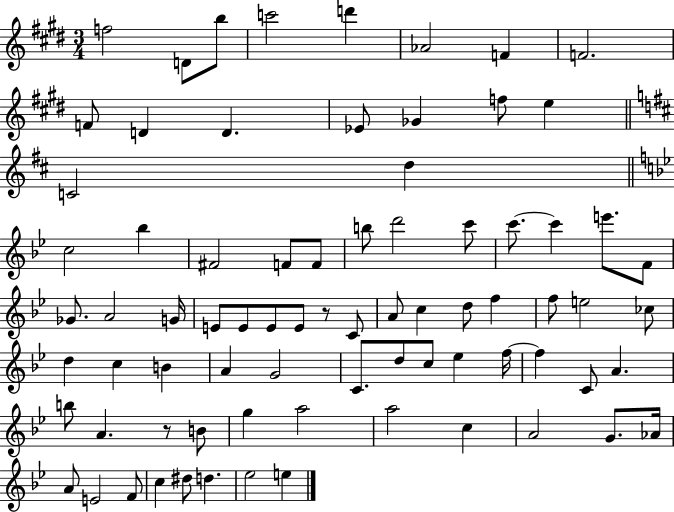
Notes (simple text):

F5/h D4/e B5/e C6/h D6/q Ab4/h F4/q F4/h. F4/e D4/q D4/q. Eb4/e Gb4/q F5/e E5/q C4/h D5/q C5/h Bb5/q F#4/h F4/e F4/e B5/e D6/h C6/e C6/e. C6/q E6/e. F4/e Gb4/e. A4/h G4/s E4/e E4/e E4/e E4/e R/e C4/e A4/e C5/q D5/e F5/q F5/e E5/h Cb5/e D5/q C5/q B4/q A4/q G4/h C4/e. D5/e C5/e Eb5/q F5/s F5/q C4/e A4/q. B5/e A4/q. R/e B4/e G5/q A5/h A5/h C5/q A4/h G4/e. Ab4/s A4/e E4/h F4/e C5/q D#5/e D5/q. Eb5/h E5/q